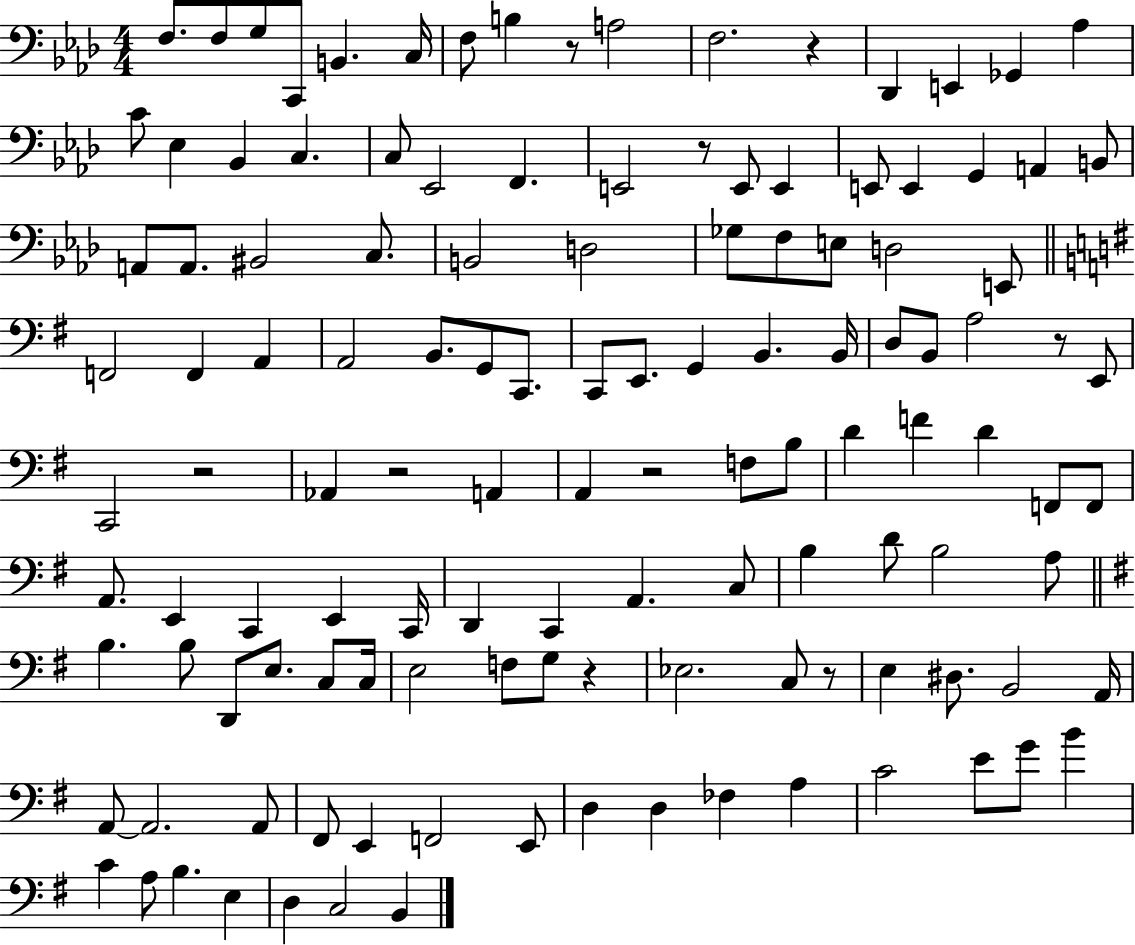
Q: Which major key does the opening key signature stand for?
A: Ab major